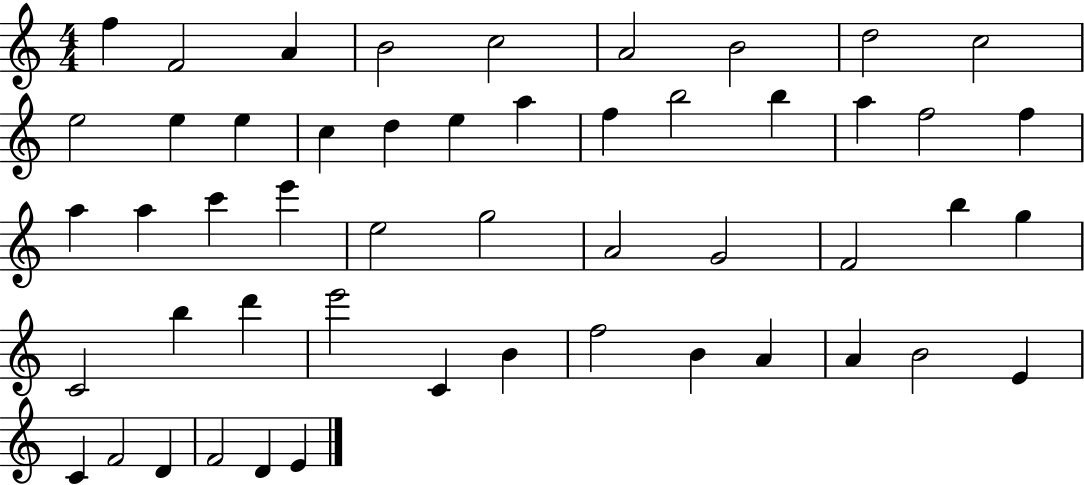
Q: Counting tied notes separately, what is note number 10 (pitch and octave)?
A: E5